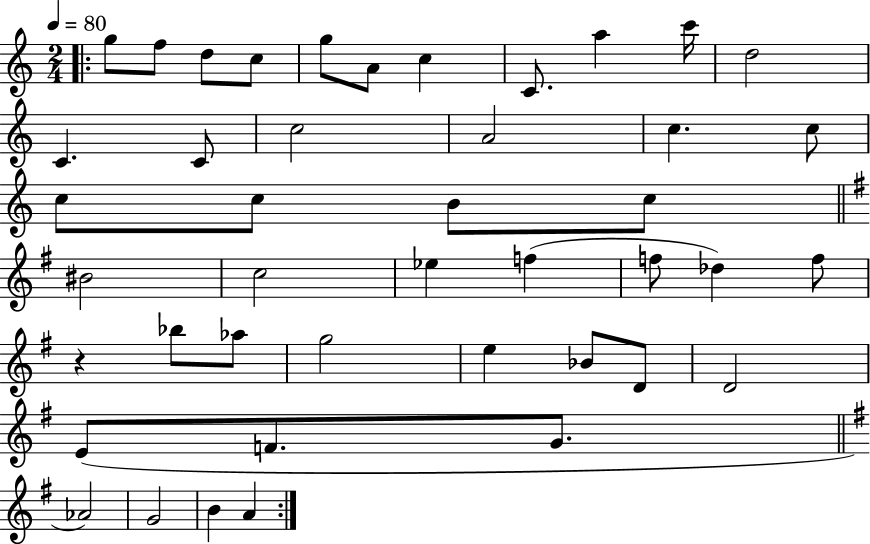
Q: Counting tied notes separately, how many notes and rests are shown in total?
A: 43